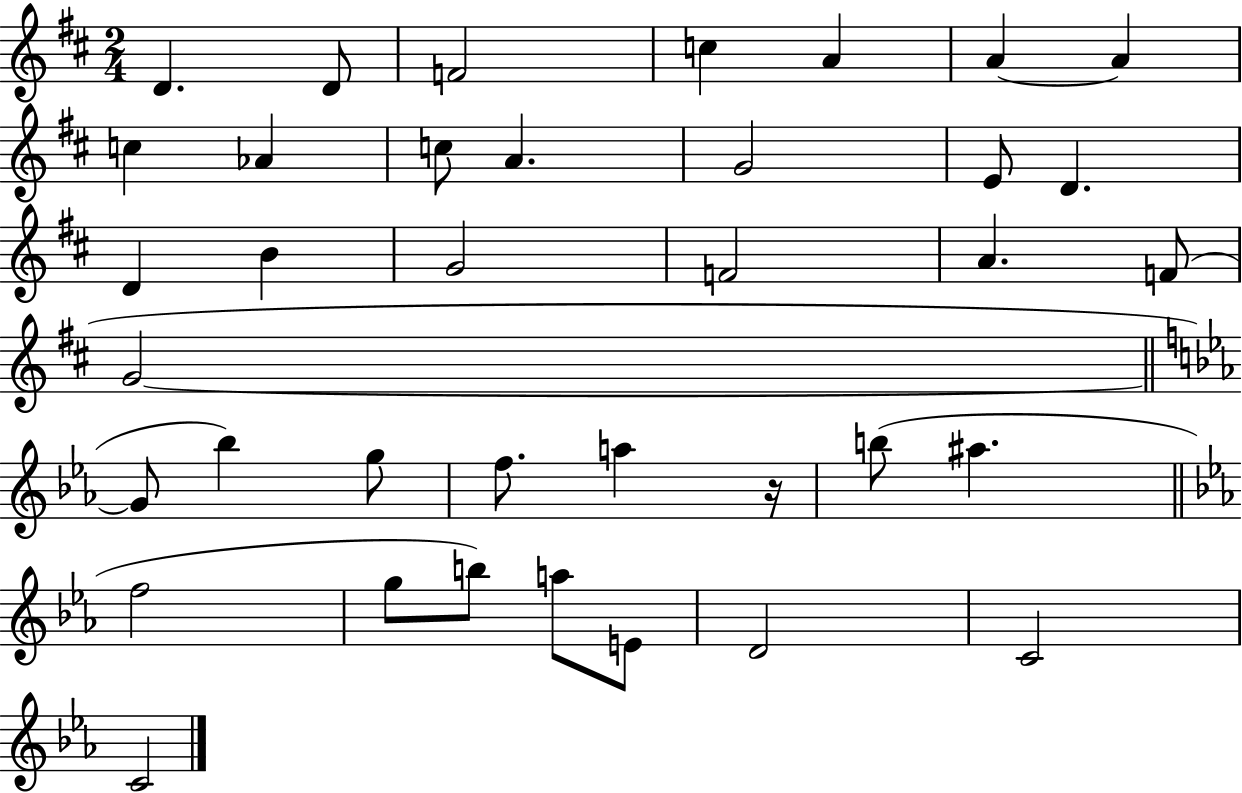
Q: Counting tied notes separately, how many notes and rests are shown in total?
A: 37